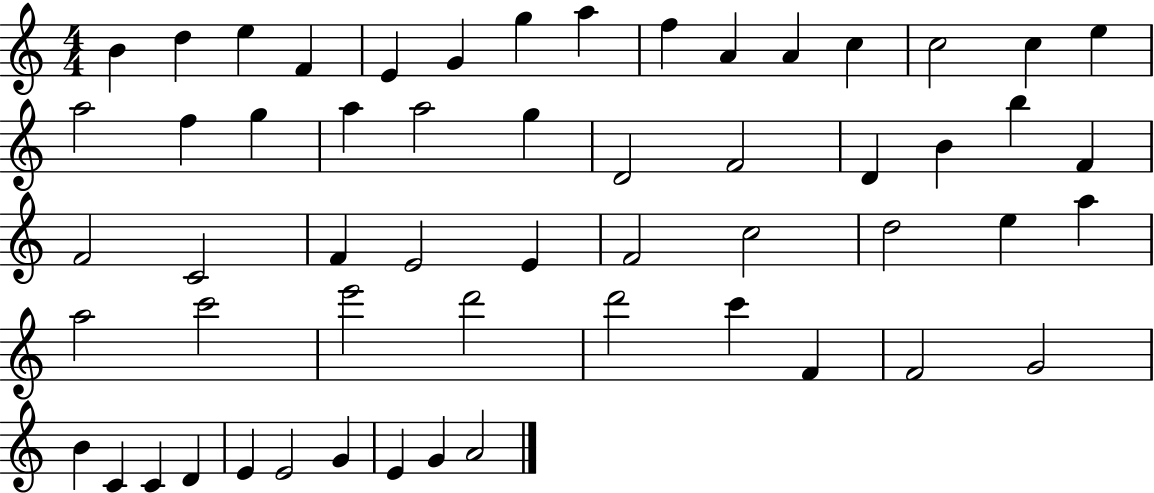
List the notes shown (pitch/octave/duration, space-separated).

B4/q D5/q E5/q F4/q E4/q G4/q G5/q A5/q F5/q A4/q A4/q C5/q C5/h C5/q E5/q A5/h F5/q G5/q A5/q A5/h G5/q D4/h F4/h D4/q B4/q B5/q F4/q F4/h C4/h F4/q E4/h E4/q F4/h C5/h D5/h E5/q A5/q A5/h C6/h E6/h D6/h D6/h C6/q F4/q F4/h G4/h B4/q C4/q C4/q D4/q E4/q E4/h G4/q E4/q G4/q A4/h